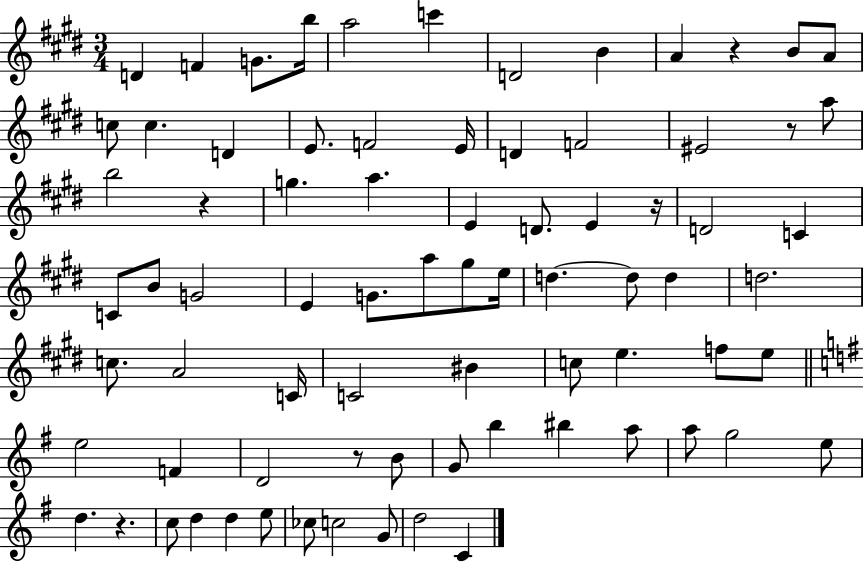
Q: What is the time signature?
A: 3/4